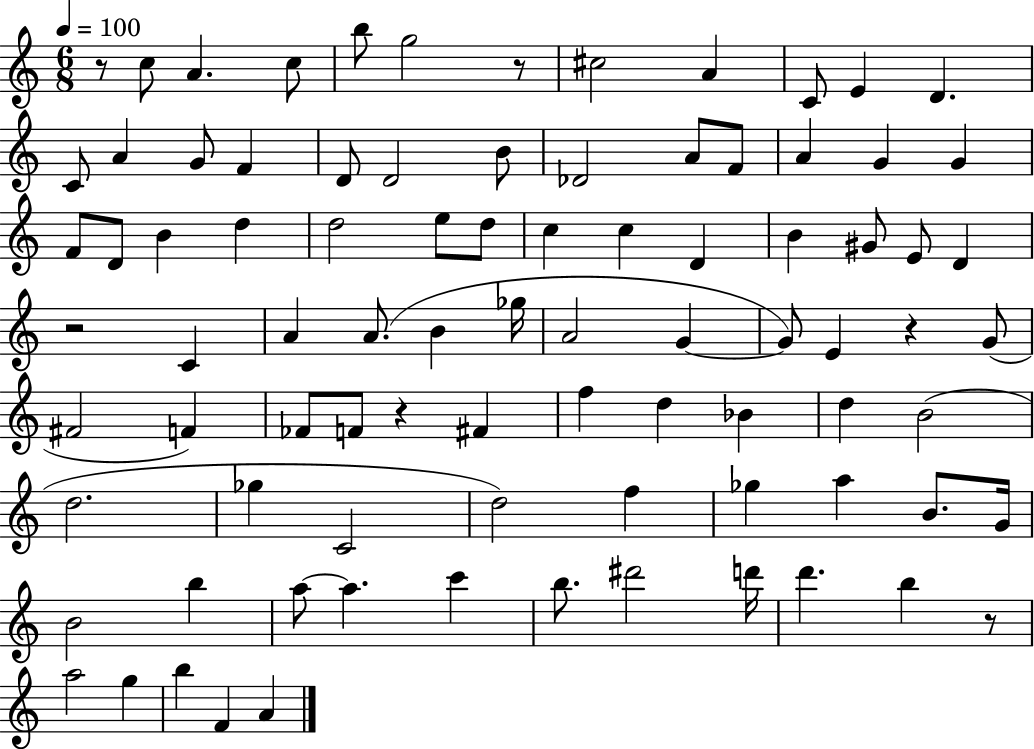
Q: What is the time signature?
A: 6/8